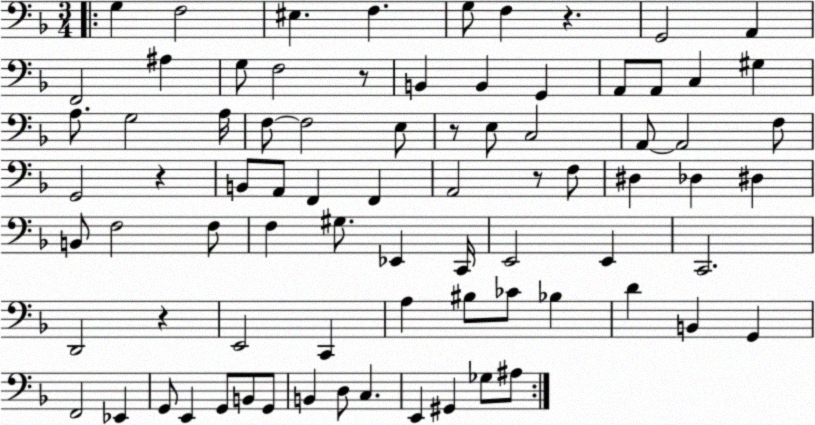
X:1
T:
M:3/4
L:1/8
K:F clef=bass
|: G,2 F,4 | ^E,3 F,3 | G, F,2 z3 | G,,4 A,,2 |
F,,4 ^A,2 | G, F,4 z | =B,,2 =B,,2 G,,2 | A,, A,, C,2 ^G,2 |
A,3/2 G,4 A,/2 | F,- F,4 E, | z E, C,4 | A,,- A,,4 F, |
G,,4 z2 | =B,, A,, F,,2 F,,2 | A,,4 z F, | ^D,2 _D,2 ^D,2 |
=B,, F,4 F, | F,2 ^G,3/2 _E,,2 C,,/2 | E,,4 E,,2 | C,,6 |
D,,4 z2 | E,,4 C,,2 | A,2 ^B, _C _B,2 | D2 =B,,2 G,,2 |
F,,4 _E,,2 | G,, E,,2 G,, =B,, G,, | =B,,2 D, C,3 | E,,2 ^G,,2 _G, ^A, :|